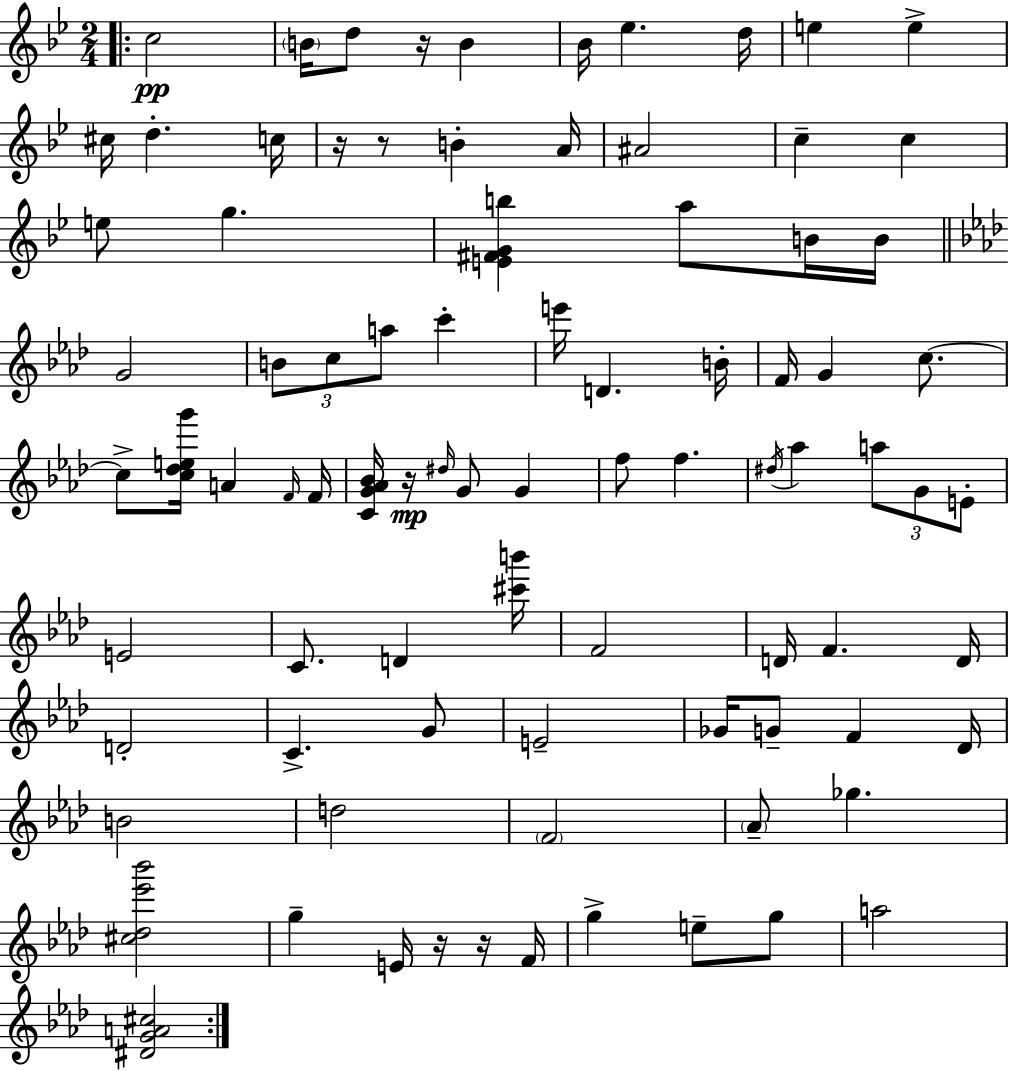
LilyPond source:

{
  \clef treble
  \numericTimeSignature
  \time 2/4
  \key g \minor
  \repeat volta 2 { \bar ".|:" c''2\pp | \parenthesize b'16 d''8 r16 b'4 | bes'16 ees''4. d''16 | e''4 e''4-> | \break cis''16 d''4.-. c''16 | r16 r8 b'4-. a'16 | ais'2 | c''4-- c''4 | \break e''8 g''4. | <e' fis' g' b''>4 a''8 b'16 b'16 | \bar "||" \break \key aes \major g'2 | \tuplet 3/2 { b'8 c''8 a''8 } c'''4-. | e'''16 d'4. b'16-. | f'16 g'4 c''8.~ | \break c''8-> <c'' des'' e'' g'''>16 a'4 \grace { f'16 } f'16 | <c' g' aes' bes'>16 r16\mp \grace { dis''16 } g'8 g'4 | f''8 f''4. | \acciaccatura { dis''16 } aes''4 \tuplet 3/2 { a''8 g'8 e'8-. } | \break e'2 | c'8. d'4 <cis''' b'''>16 | f'2 | d'16 f'4. d'16 | \break d'2-. | c'4.-> g'8 | e'2-- | ges'16 g'8-- f'4 des'16 | \break b'2 | d''2 | \parenthesize f'2 | \parenthesize aes'8-- ges''4. | \break <cis'' des'' ees''' bes'''>2 | g''4-- e'16 r16 r16 f'16 | g''4-> e''8-- g''8 | a''2 | \break <dis' g' a' cis''>2 | }
}